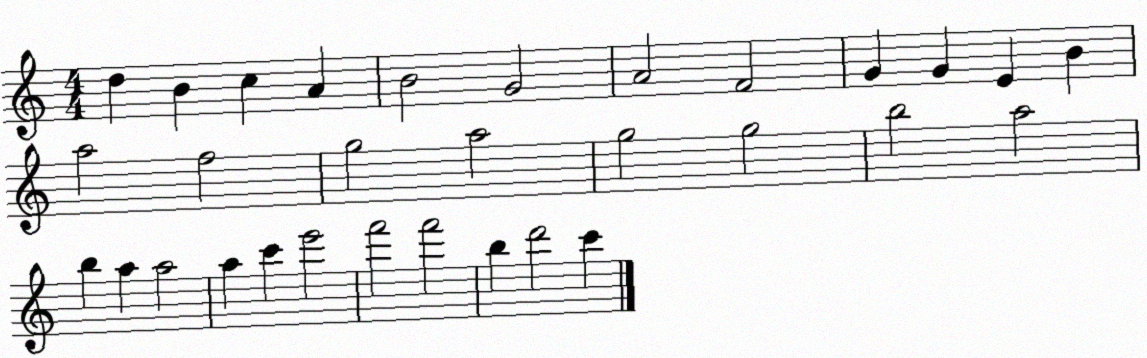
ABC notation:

X:1
T:
M:4/4
L:1/8
K:C
d2 B2 c2 A2 | B4 G4 | A4 F4 | G2 G2 E2 B2 |
a4 f4 | g4 a4 | g4 g4 | b4 a4 |
b2 a2 a4 | a2 c'2 e'4 | f'4 f'4 | b2 d'4 c'2 |]